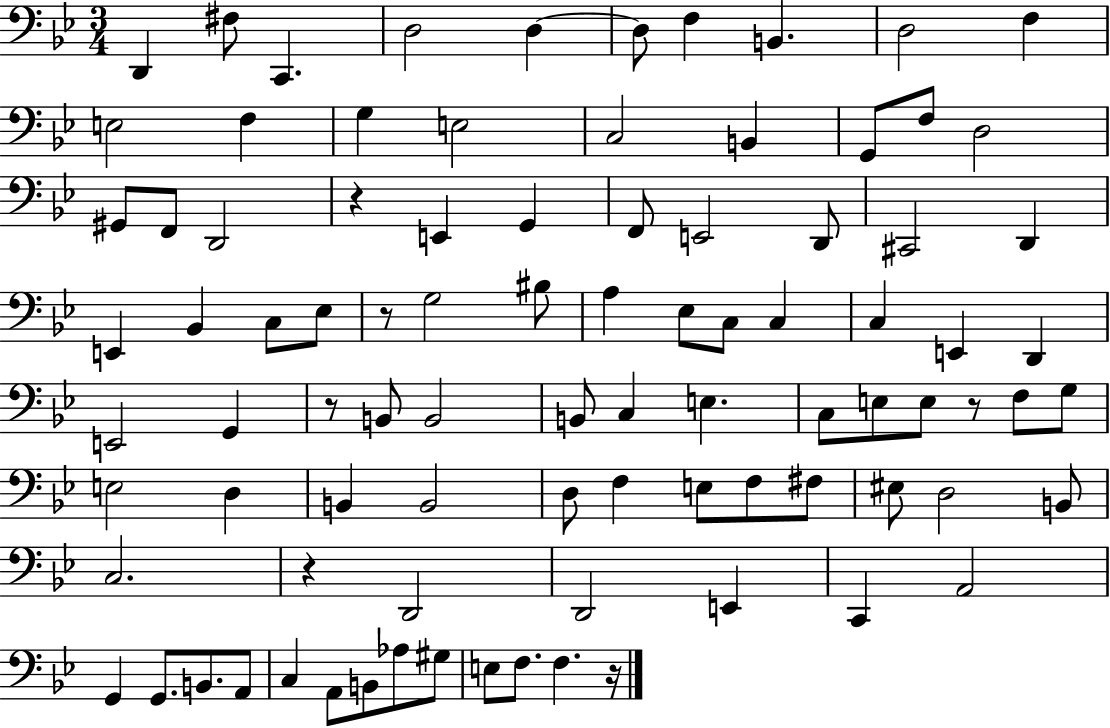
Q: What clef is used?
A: bass